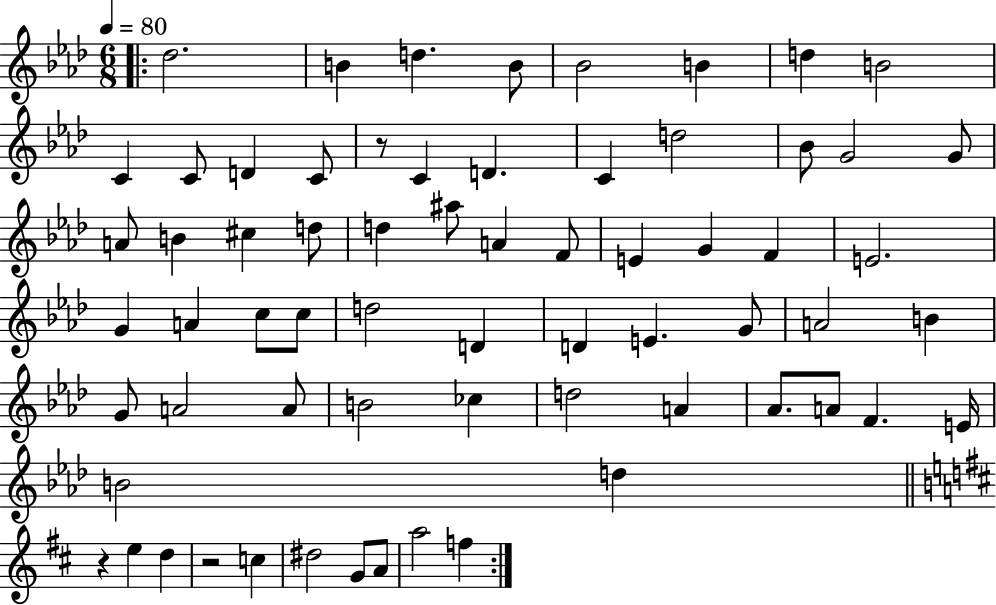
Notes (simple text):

Db5/h. B4/q D5/q. B4/e Bb4/h B4/q D5/q B4/h C4/q C4/e D4/q C4/e R/e C4/q D4/q. C4/q D5/h Bb4/e G4/h G4/e A4/e B4/q C#5/q D5/e D5/q A#5/e A4/q F4/e E4/q G4/q F4/q E4/h. G4/q A4/q C5/e C5/e D5/h D4/q D4/q E4/q. G4/e A4/h B4/q G4/e A4/h A4/e B4/h Cb5/q D5/h A4/q Ab4/e. A4/e F4/q. E4/s B4/h D5/q R/q E5/q D5/q R/h C5/q D#5/h G4/e A4/e A5/h F5/q